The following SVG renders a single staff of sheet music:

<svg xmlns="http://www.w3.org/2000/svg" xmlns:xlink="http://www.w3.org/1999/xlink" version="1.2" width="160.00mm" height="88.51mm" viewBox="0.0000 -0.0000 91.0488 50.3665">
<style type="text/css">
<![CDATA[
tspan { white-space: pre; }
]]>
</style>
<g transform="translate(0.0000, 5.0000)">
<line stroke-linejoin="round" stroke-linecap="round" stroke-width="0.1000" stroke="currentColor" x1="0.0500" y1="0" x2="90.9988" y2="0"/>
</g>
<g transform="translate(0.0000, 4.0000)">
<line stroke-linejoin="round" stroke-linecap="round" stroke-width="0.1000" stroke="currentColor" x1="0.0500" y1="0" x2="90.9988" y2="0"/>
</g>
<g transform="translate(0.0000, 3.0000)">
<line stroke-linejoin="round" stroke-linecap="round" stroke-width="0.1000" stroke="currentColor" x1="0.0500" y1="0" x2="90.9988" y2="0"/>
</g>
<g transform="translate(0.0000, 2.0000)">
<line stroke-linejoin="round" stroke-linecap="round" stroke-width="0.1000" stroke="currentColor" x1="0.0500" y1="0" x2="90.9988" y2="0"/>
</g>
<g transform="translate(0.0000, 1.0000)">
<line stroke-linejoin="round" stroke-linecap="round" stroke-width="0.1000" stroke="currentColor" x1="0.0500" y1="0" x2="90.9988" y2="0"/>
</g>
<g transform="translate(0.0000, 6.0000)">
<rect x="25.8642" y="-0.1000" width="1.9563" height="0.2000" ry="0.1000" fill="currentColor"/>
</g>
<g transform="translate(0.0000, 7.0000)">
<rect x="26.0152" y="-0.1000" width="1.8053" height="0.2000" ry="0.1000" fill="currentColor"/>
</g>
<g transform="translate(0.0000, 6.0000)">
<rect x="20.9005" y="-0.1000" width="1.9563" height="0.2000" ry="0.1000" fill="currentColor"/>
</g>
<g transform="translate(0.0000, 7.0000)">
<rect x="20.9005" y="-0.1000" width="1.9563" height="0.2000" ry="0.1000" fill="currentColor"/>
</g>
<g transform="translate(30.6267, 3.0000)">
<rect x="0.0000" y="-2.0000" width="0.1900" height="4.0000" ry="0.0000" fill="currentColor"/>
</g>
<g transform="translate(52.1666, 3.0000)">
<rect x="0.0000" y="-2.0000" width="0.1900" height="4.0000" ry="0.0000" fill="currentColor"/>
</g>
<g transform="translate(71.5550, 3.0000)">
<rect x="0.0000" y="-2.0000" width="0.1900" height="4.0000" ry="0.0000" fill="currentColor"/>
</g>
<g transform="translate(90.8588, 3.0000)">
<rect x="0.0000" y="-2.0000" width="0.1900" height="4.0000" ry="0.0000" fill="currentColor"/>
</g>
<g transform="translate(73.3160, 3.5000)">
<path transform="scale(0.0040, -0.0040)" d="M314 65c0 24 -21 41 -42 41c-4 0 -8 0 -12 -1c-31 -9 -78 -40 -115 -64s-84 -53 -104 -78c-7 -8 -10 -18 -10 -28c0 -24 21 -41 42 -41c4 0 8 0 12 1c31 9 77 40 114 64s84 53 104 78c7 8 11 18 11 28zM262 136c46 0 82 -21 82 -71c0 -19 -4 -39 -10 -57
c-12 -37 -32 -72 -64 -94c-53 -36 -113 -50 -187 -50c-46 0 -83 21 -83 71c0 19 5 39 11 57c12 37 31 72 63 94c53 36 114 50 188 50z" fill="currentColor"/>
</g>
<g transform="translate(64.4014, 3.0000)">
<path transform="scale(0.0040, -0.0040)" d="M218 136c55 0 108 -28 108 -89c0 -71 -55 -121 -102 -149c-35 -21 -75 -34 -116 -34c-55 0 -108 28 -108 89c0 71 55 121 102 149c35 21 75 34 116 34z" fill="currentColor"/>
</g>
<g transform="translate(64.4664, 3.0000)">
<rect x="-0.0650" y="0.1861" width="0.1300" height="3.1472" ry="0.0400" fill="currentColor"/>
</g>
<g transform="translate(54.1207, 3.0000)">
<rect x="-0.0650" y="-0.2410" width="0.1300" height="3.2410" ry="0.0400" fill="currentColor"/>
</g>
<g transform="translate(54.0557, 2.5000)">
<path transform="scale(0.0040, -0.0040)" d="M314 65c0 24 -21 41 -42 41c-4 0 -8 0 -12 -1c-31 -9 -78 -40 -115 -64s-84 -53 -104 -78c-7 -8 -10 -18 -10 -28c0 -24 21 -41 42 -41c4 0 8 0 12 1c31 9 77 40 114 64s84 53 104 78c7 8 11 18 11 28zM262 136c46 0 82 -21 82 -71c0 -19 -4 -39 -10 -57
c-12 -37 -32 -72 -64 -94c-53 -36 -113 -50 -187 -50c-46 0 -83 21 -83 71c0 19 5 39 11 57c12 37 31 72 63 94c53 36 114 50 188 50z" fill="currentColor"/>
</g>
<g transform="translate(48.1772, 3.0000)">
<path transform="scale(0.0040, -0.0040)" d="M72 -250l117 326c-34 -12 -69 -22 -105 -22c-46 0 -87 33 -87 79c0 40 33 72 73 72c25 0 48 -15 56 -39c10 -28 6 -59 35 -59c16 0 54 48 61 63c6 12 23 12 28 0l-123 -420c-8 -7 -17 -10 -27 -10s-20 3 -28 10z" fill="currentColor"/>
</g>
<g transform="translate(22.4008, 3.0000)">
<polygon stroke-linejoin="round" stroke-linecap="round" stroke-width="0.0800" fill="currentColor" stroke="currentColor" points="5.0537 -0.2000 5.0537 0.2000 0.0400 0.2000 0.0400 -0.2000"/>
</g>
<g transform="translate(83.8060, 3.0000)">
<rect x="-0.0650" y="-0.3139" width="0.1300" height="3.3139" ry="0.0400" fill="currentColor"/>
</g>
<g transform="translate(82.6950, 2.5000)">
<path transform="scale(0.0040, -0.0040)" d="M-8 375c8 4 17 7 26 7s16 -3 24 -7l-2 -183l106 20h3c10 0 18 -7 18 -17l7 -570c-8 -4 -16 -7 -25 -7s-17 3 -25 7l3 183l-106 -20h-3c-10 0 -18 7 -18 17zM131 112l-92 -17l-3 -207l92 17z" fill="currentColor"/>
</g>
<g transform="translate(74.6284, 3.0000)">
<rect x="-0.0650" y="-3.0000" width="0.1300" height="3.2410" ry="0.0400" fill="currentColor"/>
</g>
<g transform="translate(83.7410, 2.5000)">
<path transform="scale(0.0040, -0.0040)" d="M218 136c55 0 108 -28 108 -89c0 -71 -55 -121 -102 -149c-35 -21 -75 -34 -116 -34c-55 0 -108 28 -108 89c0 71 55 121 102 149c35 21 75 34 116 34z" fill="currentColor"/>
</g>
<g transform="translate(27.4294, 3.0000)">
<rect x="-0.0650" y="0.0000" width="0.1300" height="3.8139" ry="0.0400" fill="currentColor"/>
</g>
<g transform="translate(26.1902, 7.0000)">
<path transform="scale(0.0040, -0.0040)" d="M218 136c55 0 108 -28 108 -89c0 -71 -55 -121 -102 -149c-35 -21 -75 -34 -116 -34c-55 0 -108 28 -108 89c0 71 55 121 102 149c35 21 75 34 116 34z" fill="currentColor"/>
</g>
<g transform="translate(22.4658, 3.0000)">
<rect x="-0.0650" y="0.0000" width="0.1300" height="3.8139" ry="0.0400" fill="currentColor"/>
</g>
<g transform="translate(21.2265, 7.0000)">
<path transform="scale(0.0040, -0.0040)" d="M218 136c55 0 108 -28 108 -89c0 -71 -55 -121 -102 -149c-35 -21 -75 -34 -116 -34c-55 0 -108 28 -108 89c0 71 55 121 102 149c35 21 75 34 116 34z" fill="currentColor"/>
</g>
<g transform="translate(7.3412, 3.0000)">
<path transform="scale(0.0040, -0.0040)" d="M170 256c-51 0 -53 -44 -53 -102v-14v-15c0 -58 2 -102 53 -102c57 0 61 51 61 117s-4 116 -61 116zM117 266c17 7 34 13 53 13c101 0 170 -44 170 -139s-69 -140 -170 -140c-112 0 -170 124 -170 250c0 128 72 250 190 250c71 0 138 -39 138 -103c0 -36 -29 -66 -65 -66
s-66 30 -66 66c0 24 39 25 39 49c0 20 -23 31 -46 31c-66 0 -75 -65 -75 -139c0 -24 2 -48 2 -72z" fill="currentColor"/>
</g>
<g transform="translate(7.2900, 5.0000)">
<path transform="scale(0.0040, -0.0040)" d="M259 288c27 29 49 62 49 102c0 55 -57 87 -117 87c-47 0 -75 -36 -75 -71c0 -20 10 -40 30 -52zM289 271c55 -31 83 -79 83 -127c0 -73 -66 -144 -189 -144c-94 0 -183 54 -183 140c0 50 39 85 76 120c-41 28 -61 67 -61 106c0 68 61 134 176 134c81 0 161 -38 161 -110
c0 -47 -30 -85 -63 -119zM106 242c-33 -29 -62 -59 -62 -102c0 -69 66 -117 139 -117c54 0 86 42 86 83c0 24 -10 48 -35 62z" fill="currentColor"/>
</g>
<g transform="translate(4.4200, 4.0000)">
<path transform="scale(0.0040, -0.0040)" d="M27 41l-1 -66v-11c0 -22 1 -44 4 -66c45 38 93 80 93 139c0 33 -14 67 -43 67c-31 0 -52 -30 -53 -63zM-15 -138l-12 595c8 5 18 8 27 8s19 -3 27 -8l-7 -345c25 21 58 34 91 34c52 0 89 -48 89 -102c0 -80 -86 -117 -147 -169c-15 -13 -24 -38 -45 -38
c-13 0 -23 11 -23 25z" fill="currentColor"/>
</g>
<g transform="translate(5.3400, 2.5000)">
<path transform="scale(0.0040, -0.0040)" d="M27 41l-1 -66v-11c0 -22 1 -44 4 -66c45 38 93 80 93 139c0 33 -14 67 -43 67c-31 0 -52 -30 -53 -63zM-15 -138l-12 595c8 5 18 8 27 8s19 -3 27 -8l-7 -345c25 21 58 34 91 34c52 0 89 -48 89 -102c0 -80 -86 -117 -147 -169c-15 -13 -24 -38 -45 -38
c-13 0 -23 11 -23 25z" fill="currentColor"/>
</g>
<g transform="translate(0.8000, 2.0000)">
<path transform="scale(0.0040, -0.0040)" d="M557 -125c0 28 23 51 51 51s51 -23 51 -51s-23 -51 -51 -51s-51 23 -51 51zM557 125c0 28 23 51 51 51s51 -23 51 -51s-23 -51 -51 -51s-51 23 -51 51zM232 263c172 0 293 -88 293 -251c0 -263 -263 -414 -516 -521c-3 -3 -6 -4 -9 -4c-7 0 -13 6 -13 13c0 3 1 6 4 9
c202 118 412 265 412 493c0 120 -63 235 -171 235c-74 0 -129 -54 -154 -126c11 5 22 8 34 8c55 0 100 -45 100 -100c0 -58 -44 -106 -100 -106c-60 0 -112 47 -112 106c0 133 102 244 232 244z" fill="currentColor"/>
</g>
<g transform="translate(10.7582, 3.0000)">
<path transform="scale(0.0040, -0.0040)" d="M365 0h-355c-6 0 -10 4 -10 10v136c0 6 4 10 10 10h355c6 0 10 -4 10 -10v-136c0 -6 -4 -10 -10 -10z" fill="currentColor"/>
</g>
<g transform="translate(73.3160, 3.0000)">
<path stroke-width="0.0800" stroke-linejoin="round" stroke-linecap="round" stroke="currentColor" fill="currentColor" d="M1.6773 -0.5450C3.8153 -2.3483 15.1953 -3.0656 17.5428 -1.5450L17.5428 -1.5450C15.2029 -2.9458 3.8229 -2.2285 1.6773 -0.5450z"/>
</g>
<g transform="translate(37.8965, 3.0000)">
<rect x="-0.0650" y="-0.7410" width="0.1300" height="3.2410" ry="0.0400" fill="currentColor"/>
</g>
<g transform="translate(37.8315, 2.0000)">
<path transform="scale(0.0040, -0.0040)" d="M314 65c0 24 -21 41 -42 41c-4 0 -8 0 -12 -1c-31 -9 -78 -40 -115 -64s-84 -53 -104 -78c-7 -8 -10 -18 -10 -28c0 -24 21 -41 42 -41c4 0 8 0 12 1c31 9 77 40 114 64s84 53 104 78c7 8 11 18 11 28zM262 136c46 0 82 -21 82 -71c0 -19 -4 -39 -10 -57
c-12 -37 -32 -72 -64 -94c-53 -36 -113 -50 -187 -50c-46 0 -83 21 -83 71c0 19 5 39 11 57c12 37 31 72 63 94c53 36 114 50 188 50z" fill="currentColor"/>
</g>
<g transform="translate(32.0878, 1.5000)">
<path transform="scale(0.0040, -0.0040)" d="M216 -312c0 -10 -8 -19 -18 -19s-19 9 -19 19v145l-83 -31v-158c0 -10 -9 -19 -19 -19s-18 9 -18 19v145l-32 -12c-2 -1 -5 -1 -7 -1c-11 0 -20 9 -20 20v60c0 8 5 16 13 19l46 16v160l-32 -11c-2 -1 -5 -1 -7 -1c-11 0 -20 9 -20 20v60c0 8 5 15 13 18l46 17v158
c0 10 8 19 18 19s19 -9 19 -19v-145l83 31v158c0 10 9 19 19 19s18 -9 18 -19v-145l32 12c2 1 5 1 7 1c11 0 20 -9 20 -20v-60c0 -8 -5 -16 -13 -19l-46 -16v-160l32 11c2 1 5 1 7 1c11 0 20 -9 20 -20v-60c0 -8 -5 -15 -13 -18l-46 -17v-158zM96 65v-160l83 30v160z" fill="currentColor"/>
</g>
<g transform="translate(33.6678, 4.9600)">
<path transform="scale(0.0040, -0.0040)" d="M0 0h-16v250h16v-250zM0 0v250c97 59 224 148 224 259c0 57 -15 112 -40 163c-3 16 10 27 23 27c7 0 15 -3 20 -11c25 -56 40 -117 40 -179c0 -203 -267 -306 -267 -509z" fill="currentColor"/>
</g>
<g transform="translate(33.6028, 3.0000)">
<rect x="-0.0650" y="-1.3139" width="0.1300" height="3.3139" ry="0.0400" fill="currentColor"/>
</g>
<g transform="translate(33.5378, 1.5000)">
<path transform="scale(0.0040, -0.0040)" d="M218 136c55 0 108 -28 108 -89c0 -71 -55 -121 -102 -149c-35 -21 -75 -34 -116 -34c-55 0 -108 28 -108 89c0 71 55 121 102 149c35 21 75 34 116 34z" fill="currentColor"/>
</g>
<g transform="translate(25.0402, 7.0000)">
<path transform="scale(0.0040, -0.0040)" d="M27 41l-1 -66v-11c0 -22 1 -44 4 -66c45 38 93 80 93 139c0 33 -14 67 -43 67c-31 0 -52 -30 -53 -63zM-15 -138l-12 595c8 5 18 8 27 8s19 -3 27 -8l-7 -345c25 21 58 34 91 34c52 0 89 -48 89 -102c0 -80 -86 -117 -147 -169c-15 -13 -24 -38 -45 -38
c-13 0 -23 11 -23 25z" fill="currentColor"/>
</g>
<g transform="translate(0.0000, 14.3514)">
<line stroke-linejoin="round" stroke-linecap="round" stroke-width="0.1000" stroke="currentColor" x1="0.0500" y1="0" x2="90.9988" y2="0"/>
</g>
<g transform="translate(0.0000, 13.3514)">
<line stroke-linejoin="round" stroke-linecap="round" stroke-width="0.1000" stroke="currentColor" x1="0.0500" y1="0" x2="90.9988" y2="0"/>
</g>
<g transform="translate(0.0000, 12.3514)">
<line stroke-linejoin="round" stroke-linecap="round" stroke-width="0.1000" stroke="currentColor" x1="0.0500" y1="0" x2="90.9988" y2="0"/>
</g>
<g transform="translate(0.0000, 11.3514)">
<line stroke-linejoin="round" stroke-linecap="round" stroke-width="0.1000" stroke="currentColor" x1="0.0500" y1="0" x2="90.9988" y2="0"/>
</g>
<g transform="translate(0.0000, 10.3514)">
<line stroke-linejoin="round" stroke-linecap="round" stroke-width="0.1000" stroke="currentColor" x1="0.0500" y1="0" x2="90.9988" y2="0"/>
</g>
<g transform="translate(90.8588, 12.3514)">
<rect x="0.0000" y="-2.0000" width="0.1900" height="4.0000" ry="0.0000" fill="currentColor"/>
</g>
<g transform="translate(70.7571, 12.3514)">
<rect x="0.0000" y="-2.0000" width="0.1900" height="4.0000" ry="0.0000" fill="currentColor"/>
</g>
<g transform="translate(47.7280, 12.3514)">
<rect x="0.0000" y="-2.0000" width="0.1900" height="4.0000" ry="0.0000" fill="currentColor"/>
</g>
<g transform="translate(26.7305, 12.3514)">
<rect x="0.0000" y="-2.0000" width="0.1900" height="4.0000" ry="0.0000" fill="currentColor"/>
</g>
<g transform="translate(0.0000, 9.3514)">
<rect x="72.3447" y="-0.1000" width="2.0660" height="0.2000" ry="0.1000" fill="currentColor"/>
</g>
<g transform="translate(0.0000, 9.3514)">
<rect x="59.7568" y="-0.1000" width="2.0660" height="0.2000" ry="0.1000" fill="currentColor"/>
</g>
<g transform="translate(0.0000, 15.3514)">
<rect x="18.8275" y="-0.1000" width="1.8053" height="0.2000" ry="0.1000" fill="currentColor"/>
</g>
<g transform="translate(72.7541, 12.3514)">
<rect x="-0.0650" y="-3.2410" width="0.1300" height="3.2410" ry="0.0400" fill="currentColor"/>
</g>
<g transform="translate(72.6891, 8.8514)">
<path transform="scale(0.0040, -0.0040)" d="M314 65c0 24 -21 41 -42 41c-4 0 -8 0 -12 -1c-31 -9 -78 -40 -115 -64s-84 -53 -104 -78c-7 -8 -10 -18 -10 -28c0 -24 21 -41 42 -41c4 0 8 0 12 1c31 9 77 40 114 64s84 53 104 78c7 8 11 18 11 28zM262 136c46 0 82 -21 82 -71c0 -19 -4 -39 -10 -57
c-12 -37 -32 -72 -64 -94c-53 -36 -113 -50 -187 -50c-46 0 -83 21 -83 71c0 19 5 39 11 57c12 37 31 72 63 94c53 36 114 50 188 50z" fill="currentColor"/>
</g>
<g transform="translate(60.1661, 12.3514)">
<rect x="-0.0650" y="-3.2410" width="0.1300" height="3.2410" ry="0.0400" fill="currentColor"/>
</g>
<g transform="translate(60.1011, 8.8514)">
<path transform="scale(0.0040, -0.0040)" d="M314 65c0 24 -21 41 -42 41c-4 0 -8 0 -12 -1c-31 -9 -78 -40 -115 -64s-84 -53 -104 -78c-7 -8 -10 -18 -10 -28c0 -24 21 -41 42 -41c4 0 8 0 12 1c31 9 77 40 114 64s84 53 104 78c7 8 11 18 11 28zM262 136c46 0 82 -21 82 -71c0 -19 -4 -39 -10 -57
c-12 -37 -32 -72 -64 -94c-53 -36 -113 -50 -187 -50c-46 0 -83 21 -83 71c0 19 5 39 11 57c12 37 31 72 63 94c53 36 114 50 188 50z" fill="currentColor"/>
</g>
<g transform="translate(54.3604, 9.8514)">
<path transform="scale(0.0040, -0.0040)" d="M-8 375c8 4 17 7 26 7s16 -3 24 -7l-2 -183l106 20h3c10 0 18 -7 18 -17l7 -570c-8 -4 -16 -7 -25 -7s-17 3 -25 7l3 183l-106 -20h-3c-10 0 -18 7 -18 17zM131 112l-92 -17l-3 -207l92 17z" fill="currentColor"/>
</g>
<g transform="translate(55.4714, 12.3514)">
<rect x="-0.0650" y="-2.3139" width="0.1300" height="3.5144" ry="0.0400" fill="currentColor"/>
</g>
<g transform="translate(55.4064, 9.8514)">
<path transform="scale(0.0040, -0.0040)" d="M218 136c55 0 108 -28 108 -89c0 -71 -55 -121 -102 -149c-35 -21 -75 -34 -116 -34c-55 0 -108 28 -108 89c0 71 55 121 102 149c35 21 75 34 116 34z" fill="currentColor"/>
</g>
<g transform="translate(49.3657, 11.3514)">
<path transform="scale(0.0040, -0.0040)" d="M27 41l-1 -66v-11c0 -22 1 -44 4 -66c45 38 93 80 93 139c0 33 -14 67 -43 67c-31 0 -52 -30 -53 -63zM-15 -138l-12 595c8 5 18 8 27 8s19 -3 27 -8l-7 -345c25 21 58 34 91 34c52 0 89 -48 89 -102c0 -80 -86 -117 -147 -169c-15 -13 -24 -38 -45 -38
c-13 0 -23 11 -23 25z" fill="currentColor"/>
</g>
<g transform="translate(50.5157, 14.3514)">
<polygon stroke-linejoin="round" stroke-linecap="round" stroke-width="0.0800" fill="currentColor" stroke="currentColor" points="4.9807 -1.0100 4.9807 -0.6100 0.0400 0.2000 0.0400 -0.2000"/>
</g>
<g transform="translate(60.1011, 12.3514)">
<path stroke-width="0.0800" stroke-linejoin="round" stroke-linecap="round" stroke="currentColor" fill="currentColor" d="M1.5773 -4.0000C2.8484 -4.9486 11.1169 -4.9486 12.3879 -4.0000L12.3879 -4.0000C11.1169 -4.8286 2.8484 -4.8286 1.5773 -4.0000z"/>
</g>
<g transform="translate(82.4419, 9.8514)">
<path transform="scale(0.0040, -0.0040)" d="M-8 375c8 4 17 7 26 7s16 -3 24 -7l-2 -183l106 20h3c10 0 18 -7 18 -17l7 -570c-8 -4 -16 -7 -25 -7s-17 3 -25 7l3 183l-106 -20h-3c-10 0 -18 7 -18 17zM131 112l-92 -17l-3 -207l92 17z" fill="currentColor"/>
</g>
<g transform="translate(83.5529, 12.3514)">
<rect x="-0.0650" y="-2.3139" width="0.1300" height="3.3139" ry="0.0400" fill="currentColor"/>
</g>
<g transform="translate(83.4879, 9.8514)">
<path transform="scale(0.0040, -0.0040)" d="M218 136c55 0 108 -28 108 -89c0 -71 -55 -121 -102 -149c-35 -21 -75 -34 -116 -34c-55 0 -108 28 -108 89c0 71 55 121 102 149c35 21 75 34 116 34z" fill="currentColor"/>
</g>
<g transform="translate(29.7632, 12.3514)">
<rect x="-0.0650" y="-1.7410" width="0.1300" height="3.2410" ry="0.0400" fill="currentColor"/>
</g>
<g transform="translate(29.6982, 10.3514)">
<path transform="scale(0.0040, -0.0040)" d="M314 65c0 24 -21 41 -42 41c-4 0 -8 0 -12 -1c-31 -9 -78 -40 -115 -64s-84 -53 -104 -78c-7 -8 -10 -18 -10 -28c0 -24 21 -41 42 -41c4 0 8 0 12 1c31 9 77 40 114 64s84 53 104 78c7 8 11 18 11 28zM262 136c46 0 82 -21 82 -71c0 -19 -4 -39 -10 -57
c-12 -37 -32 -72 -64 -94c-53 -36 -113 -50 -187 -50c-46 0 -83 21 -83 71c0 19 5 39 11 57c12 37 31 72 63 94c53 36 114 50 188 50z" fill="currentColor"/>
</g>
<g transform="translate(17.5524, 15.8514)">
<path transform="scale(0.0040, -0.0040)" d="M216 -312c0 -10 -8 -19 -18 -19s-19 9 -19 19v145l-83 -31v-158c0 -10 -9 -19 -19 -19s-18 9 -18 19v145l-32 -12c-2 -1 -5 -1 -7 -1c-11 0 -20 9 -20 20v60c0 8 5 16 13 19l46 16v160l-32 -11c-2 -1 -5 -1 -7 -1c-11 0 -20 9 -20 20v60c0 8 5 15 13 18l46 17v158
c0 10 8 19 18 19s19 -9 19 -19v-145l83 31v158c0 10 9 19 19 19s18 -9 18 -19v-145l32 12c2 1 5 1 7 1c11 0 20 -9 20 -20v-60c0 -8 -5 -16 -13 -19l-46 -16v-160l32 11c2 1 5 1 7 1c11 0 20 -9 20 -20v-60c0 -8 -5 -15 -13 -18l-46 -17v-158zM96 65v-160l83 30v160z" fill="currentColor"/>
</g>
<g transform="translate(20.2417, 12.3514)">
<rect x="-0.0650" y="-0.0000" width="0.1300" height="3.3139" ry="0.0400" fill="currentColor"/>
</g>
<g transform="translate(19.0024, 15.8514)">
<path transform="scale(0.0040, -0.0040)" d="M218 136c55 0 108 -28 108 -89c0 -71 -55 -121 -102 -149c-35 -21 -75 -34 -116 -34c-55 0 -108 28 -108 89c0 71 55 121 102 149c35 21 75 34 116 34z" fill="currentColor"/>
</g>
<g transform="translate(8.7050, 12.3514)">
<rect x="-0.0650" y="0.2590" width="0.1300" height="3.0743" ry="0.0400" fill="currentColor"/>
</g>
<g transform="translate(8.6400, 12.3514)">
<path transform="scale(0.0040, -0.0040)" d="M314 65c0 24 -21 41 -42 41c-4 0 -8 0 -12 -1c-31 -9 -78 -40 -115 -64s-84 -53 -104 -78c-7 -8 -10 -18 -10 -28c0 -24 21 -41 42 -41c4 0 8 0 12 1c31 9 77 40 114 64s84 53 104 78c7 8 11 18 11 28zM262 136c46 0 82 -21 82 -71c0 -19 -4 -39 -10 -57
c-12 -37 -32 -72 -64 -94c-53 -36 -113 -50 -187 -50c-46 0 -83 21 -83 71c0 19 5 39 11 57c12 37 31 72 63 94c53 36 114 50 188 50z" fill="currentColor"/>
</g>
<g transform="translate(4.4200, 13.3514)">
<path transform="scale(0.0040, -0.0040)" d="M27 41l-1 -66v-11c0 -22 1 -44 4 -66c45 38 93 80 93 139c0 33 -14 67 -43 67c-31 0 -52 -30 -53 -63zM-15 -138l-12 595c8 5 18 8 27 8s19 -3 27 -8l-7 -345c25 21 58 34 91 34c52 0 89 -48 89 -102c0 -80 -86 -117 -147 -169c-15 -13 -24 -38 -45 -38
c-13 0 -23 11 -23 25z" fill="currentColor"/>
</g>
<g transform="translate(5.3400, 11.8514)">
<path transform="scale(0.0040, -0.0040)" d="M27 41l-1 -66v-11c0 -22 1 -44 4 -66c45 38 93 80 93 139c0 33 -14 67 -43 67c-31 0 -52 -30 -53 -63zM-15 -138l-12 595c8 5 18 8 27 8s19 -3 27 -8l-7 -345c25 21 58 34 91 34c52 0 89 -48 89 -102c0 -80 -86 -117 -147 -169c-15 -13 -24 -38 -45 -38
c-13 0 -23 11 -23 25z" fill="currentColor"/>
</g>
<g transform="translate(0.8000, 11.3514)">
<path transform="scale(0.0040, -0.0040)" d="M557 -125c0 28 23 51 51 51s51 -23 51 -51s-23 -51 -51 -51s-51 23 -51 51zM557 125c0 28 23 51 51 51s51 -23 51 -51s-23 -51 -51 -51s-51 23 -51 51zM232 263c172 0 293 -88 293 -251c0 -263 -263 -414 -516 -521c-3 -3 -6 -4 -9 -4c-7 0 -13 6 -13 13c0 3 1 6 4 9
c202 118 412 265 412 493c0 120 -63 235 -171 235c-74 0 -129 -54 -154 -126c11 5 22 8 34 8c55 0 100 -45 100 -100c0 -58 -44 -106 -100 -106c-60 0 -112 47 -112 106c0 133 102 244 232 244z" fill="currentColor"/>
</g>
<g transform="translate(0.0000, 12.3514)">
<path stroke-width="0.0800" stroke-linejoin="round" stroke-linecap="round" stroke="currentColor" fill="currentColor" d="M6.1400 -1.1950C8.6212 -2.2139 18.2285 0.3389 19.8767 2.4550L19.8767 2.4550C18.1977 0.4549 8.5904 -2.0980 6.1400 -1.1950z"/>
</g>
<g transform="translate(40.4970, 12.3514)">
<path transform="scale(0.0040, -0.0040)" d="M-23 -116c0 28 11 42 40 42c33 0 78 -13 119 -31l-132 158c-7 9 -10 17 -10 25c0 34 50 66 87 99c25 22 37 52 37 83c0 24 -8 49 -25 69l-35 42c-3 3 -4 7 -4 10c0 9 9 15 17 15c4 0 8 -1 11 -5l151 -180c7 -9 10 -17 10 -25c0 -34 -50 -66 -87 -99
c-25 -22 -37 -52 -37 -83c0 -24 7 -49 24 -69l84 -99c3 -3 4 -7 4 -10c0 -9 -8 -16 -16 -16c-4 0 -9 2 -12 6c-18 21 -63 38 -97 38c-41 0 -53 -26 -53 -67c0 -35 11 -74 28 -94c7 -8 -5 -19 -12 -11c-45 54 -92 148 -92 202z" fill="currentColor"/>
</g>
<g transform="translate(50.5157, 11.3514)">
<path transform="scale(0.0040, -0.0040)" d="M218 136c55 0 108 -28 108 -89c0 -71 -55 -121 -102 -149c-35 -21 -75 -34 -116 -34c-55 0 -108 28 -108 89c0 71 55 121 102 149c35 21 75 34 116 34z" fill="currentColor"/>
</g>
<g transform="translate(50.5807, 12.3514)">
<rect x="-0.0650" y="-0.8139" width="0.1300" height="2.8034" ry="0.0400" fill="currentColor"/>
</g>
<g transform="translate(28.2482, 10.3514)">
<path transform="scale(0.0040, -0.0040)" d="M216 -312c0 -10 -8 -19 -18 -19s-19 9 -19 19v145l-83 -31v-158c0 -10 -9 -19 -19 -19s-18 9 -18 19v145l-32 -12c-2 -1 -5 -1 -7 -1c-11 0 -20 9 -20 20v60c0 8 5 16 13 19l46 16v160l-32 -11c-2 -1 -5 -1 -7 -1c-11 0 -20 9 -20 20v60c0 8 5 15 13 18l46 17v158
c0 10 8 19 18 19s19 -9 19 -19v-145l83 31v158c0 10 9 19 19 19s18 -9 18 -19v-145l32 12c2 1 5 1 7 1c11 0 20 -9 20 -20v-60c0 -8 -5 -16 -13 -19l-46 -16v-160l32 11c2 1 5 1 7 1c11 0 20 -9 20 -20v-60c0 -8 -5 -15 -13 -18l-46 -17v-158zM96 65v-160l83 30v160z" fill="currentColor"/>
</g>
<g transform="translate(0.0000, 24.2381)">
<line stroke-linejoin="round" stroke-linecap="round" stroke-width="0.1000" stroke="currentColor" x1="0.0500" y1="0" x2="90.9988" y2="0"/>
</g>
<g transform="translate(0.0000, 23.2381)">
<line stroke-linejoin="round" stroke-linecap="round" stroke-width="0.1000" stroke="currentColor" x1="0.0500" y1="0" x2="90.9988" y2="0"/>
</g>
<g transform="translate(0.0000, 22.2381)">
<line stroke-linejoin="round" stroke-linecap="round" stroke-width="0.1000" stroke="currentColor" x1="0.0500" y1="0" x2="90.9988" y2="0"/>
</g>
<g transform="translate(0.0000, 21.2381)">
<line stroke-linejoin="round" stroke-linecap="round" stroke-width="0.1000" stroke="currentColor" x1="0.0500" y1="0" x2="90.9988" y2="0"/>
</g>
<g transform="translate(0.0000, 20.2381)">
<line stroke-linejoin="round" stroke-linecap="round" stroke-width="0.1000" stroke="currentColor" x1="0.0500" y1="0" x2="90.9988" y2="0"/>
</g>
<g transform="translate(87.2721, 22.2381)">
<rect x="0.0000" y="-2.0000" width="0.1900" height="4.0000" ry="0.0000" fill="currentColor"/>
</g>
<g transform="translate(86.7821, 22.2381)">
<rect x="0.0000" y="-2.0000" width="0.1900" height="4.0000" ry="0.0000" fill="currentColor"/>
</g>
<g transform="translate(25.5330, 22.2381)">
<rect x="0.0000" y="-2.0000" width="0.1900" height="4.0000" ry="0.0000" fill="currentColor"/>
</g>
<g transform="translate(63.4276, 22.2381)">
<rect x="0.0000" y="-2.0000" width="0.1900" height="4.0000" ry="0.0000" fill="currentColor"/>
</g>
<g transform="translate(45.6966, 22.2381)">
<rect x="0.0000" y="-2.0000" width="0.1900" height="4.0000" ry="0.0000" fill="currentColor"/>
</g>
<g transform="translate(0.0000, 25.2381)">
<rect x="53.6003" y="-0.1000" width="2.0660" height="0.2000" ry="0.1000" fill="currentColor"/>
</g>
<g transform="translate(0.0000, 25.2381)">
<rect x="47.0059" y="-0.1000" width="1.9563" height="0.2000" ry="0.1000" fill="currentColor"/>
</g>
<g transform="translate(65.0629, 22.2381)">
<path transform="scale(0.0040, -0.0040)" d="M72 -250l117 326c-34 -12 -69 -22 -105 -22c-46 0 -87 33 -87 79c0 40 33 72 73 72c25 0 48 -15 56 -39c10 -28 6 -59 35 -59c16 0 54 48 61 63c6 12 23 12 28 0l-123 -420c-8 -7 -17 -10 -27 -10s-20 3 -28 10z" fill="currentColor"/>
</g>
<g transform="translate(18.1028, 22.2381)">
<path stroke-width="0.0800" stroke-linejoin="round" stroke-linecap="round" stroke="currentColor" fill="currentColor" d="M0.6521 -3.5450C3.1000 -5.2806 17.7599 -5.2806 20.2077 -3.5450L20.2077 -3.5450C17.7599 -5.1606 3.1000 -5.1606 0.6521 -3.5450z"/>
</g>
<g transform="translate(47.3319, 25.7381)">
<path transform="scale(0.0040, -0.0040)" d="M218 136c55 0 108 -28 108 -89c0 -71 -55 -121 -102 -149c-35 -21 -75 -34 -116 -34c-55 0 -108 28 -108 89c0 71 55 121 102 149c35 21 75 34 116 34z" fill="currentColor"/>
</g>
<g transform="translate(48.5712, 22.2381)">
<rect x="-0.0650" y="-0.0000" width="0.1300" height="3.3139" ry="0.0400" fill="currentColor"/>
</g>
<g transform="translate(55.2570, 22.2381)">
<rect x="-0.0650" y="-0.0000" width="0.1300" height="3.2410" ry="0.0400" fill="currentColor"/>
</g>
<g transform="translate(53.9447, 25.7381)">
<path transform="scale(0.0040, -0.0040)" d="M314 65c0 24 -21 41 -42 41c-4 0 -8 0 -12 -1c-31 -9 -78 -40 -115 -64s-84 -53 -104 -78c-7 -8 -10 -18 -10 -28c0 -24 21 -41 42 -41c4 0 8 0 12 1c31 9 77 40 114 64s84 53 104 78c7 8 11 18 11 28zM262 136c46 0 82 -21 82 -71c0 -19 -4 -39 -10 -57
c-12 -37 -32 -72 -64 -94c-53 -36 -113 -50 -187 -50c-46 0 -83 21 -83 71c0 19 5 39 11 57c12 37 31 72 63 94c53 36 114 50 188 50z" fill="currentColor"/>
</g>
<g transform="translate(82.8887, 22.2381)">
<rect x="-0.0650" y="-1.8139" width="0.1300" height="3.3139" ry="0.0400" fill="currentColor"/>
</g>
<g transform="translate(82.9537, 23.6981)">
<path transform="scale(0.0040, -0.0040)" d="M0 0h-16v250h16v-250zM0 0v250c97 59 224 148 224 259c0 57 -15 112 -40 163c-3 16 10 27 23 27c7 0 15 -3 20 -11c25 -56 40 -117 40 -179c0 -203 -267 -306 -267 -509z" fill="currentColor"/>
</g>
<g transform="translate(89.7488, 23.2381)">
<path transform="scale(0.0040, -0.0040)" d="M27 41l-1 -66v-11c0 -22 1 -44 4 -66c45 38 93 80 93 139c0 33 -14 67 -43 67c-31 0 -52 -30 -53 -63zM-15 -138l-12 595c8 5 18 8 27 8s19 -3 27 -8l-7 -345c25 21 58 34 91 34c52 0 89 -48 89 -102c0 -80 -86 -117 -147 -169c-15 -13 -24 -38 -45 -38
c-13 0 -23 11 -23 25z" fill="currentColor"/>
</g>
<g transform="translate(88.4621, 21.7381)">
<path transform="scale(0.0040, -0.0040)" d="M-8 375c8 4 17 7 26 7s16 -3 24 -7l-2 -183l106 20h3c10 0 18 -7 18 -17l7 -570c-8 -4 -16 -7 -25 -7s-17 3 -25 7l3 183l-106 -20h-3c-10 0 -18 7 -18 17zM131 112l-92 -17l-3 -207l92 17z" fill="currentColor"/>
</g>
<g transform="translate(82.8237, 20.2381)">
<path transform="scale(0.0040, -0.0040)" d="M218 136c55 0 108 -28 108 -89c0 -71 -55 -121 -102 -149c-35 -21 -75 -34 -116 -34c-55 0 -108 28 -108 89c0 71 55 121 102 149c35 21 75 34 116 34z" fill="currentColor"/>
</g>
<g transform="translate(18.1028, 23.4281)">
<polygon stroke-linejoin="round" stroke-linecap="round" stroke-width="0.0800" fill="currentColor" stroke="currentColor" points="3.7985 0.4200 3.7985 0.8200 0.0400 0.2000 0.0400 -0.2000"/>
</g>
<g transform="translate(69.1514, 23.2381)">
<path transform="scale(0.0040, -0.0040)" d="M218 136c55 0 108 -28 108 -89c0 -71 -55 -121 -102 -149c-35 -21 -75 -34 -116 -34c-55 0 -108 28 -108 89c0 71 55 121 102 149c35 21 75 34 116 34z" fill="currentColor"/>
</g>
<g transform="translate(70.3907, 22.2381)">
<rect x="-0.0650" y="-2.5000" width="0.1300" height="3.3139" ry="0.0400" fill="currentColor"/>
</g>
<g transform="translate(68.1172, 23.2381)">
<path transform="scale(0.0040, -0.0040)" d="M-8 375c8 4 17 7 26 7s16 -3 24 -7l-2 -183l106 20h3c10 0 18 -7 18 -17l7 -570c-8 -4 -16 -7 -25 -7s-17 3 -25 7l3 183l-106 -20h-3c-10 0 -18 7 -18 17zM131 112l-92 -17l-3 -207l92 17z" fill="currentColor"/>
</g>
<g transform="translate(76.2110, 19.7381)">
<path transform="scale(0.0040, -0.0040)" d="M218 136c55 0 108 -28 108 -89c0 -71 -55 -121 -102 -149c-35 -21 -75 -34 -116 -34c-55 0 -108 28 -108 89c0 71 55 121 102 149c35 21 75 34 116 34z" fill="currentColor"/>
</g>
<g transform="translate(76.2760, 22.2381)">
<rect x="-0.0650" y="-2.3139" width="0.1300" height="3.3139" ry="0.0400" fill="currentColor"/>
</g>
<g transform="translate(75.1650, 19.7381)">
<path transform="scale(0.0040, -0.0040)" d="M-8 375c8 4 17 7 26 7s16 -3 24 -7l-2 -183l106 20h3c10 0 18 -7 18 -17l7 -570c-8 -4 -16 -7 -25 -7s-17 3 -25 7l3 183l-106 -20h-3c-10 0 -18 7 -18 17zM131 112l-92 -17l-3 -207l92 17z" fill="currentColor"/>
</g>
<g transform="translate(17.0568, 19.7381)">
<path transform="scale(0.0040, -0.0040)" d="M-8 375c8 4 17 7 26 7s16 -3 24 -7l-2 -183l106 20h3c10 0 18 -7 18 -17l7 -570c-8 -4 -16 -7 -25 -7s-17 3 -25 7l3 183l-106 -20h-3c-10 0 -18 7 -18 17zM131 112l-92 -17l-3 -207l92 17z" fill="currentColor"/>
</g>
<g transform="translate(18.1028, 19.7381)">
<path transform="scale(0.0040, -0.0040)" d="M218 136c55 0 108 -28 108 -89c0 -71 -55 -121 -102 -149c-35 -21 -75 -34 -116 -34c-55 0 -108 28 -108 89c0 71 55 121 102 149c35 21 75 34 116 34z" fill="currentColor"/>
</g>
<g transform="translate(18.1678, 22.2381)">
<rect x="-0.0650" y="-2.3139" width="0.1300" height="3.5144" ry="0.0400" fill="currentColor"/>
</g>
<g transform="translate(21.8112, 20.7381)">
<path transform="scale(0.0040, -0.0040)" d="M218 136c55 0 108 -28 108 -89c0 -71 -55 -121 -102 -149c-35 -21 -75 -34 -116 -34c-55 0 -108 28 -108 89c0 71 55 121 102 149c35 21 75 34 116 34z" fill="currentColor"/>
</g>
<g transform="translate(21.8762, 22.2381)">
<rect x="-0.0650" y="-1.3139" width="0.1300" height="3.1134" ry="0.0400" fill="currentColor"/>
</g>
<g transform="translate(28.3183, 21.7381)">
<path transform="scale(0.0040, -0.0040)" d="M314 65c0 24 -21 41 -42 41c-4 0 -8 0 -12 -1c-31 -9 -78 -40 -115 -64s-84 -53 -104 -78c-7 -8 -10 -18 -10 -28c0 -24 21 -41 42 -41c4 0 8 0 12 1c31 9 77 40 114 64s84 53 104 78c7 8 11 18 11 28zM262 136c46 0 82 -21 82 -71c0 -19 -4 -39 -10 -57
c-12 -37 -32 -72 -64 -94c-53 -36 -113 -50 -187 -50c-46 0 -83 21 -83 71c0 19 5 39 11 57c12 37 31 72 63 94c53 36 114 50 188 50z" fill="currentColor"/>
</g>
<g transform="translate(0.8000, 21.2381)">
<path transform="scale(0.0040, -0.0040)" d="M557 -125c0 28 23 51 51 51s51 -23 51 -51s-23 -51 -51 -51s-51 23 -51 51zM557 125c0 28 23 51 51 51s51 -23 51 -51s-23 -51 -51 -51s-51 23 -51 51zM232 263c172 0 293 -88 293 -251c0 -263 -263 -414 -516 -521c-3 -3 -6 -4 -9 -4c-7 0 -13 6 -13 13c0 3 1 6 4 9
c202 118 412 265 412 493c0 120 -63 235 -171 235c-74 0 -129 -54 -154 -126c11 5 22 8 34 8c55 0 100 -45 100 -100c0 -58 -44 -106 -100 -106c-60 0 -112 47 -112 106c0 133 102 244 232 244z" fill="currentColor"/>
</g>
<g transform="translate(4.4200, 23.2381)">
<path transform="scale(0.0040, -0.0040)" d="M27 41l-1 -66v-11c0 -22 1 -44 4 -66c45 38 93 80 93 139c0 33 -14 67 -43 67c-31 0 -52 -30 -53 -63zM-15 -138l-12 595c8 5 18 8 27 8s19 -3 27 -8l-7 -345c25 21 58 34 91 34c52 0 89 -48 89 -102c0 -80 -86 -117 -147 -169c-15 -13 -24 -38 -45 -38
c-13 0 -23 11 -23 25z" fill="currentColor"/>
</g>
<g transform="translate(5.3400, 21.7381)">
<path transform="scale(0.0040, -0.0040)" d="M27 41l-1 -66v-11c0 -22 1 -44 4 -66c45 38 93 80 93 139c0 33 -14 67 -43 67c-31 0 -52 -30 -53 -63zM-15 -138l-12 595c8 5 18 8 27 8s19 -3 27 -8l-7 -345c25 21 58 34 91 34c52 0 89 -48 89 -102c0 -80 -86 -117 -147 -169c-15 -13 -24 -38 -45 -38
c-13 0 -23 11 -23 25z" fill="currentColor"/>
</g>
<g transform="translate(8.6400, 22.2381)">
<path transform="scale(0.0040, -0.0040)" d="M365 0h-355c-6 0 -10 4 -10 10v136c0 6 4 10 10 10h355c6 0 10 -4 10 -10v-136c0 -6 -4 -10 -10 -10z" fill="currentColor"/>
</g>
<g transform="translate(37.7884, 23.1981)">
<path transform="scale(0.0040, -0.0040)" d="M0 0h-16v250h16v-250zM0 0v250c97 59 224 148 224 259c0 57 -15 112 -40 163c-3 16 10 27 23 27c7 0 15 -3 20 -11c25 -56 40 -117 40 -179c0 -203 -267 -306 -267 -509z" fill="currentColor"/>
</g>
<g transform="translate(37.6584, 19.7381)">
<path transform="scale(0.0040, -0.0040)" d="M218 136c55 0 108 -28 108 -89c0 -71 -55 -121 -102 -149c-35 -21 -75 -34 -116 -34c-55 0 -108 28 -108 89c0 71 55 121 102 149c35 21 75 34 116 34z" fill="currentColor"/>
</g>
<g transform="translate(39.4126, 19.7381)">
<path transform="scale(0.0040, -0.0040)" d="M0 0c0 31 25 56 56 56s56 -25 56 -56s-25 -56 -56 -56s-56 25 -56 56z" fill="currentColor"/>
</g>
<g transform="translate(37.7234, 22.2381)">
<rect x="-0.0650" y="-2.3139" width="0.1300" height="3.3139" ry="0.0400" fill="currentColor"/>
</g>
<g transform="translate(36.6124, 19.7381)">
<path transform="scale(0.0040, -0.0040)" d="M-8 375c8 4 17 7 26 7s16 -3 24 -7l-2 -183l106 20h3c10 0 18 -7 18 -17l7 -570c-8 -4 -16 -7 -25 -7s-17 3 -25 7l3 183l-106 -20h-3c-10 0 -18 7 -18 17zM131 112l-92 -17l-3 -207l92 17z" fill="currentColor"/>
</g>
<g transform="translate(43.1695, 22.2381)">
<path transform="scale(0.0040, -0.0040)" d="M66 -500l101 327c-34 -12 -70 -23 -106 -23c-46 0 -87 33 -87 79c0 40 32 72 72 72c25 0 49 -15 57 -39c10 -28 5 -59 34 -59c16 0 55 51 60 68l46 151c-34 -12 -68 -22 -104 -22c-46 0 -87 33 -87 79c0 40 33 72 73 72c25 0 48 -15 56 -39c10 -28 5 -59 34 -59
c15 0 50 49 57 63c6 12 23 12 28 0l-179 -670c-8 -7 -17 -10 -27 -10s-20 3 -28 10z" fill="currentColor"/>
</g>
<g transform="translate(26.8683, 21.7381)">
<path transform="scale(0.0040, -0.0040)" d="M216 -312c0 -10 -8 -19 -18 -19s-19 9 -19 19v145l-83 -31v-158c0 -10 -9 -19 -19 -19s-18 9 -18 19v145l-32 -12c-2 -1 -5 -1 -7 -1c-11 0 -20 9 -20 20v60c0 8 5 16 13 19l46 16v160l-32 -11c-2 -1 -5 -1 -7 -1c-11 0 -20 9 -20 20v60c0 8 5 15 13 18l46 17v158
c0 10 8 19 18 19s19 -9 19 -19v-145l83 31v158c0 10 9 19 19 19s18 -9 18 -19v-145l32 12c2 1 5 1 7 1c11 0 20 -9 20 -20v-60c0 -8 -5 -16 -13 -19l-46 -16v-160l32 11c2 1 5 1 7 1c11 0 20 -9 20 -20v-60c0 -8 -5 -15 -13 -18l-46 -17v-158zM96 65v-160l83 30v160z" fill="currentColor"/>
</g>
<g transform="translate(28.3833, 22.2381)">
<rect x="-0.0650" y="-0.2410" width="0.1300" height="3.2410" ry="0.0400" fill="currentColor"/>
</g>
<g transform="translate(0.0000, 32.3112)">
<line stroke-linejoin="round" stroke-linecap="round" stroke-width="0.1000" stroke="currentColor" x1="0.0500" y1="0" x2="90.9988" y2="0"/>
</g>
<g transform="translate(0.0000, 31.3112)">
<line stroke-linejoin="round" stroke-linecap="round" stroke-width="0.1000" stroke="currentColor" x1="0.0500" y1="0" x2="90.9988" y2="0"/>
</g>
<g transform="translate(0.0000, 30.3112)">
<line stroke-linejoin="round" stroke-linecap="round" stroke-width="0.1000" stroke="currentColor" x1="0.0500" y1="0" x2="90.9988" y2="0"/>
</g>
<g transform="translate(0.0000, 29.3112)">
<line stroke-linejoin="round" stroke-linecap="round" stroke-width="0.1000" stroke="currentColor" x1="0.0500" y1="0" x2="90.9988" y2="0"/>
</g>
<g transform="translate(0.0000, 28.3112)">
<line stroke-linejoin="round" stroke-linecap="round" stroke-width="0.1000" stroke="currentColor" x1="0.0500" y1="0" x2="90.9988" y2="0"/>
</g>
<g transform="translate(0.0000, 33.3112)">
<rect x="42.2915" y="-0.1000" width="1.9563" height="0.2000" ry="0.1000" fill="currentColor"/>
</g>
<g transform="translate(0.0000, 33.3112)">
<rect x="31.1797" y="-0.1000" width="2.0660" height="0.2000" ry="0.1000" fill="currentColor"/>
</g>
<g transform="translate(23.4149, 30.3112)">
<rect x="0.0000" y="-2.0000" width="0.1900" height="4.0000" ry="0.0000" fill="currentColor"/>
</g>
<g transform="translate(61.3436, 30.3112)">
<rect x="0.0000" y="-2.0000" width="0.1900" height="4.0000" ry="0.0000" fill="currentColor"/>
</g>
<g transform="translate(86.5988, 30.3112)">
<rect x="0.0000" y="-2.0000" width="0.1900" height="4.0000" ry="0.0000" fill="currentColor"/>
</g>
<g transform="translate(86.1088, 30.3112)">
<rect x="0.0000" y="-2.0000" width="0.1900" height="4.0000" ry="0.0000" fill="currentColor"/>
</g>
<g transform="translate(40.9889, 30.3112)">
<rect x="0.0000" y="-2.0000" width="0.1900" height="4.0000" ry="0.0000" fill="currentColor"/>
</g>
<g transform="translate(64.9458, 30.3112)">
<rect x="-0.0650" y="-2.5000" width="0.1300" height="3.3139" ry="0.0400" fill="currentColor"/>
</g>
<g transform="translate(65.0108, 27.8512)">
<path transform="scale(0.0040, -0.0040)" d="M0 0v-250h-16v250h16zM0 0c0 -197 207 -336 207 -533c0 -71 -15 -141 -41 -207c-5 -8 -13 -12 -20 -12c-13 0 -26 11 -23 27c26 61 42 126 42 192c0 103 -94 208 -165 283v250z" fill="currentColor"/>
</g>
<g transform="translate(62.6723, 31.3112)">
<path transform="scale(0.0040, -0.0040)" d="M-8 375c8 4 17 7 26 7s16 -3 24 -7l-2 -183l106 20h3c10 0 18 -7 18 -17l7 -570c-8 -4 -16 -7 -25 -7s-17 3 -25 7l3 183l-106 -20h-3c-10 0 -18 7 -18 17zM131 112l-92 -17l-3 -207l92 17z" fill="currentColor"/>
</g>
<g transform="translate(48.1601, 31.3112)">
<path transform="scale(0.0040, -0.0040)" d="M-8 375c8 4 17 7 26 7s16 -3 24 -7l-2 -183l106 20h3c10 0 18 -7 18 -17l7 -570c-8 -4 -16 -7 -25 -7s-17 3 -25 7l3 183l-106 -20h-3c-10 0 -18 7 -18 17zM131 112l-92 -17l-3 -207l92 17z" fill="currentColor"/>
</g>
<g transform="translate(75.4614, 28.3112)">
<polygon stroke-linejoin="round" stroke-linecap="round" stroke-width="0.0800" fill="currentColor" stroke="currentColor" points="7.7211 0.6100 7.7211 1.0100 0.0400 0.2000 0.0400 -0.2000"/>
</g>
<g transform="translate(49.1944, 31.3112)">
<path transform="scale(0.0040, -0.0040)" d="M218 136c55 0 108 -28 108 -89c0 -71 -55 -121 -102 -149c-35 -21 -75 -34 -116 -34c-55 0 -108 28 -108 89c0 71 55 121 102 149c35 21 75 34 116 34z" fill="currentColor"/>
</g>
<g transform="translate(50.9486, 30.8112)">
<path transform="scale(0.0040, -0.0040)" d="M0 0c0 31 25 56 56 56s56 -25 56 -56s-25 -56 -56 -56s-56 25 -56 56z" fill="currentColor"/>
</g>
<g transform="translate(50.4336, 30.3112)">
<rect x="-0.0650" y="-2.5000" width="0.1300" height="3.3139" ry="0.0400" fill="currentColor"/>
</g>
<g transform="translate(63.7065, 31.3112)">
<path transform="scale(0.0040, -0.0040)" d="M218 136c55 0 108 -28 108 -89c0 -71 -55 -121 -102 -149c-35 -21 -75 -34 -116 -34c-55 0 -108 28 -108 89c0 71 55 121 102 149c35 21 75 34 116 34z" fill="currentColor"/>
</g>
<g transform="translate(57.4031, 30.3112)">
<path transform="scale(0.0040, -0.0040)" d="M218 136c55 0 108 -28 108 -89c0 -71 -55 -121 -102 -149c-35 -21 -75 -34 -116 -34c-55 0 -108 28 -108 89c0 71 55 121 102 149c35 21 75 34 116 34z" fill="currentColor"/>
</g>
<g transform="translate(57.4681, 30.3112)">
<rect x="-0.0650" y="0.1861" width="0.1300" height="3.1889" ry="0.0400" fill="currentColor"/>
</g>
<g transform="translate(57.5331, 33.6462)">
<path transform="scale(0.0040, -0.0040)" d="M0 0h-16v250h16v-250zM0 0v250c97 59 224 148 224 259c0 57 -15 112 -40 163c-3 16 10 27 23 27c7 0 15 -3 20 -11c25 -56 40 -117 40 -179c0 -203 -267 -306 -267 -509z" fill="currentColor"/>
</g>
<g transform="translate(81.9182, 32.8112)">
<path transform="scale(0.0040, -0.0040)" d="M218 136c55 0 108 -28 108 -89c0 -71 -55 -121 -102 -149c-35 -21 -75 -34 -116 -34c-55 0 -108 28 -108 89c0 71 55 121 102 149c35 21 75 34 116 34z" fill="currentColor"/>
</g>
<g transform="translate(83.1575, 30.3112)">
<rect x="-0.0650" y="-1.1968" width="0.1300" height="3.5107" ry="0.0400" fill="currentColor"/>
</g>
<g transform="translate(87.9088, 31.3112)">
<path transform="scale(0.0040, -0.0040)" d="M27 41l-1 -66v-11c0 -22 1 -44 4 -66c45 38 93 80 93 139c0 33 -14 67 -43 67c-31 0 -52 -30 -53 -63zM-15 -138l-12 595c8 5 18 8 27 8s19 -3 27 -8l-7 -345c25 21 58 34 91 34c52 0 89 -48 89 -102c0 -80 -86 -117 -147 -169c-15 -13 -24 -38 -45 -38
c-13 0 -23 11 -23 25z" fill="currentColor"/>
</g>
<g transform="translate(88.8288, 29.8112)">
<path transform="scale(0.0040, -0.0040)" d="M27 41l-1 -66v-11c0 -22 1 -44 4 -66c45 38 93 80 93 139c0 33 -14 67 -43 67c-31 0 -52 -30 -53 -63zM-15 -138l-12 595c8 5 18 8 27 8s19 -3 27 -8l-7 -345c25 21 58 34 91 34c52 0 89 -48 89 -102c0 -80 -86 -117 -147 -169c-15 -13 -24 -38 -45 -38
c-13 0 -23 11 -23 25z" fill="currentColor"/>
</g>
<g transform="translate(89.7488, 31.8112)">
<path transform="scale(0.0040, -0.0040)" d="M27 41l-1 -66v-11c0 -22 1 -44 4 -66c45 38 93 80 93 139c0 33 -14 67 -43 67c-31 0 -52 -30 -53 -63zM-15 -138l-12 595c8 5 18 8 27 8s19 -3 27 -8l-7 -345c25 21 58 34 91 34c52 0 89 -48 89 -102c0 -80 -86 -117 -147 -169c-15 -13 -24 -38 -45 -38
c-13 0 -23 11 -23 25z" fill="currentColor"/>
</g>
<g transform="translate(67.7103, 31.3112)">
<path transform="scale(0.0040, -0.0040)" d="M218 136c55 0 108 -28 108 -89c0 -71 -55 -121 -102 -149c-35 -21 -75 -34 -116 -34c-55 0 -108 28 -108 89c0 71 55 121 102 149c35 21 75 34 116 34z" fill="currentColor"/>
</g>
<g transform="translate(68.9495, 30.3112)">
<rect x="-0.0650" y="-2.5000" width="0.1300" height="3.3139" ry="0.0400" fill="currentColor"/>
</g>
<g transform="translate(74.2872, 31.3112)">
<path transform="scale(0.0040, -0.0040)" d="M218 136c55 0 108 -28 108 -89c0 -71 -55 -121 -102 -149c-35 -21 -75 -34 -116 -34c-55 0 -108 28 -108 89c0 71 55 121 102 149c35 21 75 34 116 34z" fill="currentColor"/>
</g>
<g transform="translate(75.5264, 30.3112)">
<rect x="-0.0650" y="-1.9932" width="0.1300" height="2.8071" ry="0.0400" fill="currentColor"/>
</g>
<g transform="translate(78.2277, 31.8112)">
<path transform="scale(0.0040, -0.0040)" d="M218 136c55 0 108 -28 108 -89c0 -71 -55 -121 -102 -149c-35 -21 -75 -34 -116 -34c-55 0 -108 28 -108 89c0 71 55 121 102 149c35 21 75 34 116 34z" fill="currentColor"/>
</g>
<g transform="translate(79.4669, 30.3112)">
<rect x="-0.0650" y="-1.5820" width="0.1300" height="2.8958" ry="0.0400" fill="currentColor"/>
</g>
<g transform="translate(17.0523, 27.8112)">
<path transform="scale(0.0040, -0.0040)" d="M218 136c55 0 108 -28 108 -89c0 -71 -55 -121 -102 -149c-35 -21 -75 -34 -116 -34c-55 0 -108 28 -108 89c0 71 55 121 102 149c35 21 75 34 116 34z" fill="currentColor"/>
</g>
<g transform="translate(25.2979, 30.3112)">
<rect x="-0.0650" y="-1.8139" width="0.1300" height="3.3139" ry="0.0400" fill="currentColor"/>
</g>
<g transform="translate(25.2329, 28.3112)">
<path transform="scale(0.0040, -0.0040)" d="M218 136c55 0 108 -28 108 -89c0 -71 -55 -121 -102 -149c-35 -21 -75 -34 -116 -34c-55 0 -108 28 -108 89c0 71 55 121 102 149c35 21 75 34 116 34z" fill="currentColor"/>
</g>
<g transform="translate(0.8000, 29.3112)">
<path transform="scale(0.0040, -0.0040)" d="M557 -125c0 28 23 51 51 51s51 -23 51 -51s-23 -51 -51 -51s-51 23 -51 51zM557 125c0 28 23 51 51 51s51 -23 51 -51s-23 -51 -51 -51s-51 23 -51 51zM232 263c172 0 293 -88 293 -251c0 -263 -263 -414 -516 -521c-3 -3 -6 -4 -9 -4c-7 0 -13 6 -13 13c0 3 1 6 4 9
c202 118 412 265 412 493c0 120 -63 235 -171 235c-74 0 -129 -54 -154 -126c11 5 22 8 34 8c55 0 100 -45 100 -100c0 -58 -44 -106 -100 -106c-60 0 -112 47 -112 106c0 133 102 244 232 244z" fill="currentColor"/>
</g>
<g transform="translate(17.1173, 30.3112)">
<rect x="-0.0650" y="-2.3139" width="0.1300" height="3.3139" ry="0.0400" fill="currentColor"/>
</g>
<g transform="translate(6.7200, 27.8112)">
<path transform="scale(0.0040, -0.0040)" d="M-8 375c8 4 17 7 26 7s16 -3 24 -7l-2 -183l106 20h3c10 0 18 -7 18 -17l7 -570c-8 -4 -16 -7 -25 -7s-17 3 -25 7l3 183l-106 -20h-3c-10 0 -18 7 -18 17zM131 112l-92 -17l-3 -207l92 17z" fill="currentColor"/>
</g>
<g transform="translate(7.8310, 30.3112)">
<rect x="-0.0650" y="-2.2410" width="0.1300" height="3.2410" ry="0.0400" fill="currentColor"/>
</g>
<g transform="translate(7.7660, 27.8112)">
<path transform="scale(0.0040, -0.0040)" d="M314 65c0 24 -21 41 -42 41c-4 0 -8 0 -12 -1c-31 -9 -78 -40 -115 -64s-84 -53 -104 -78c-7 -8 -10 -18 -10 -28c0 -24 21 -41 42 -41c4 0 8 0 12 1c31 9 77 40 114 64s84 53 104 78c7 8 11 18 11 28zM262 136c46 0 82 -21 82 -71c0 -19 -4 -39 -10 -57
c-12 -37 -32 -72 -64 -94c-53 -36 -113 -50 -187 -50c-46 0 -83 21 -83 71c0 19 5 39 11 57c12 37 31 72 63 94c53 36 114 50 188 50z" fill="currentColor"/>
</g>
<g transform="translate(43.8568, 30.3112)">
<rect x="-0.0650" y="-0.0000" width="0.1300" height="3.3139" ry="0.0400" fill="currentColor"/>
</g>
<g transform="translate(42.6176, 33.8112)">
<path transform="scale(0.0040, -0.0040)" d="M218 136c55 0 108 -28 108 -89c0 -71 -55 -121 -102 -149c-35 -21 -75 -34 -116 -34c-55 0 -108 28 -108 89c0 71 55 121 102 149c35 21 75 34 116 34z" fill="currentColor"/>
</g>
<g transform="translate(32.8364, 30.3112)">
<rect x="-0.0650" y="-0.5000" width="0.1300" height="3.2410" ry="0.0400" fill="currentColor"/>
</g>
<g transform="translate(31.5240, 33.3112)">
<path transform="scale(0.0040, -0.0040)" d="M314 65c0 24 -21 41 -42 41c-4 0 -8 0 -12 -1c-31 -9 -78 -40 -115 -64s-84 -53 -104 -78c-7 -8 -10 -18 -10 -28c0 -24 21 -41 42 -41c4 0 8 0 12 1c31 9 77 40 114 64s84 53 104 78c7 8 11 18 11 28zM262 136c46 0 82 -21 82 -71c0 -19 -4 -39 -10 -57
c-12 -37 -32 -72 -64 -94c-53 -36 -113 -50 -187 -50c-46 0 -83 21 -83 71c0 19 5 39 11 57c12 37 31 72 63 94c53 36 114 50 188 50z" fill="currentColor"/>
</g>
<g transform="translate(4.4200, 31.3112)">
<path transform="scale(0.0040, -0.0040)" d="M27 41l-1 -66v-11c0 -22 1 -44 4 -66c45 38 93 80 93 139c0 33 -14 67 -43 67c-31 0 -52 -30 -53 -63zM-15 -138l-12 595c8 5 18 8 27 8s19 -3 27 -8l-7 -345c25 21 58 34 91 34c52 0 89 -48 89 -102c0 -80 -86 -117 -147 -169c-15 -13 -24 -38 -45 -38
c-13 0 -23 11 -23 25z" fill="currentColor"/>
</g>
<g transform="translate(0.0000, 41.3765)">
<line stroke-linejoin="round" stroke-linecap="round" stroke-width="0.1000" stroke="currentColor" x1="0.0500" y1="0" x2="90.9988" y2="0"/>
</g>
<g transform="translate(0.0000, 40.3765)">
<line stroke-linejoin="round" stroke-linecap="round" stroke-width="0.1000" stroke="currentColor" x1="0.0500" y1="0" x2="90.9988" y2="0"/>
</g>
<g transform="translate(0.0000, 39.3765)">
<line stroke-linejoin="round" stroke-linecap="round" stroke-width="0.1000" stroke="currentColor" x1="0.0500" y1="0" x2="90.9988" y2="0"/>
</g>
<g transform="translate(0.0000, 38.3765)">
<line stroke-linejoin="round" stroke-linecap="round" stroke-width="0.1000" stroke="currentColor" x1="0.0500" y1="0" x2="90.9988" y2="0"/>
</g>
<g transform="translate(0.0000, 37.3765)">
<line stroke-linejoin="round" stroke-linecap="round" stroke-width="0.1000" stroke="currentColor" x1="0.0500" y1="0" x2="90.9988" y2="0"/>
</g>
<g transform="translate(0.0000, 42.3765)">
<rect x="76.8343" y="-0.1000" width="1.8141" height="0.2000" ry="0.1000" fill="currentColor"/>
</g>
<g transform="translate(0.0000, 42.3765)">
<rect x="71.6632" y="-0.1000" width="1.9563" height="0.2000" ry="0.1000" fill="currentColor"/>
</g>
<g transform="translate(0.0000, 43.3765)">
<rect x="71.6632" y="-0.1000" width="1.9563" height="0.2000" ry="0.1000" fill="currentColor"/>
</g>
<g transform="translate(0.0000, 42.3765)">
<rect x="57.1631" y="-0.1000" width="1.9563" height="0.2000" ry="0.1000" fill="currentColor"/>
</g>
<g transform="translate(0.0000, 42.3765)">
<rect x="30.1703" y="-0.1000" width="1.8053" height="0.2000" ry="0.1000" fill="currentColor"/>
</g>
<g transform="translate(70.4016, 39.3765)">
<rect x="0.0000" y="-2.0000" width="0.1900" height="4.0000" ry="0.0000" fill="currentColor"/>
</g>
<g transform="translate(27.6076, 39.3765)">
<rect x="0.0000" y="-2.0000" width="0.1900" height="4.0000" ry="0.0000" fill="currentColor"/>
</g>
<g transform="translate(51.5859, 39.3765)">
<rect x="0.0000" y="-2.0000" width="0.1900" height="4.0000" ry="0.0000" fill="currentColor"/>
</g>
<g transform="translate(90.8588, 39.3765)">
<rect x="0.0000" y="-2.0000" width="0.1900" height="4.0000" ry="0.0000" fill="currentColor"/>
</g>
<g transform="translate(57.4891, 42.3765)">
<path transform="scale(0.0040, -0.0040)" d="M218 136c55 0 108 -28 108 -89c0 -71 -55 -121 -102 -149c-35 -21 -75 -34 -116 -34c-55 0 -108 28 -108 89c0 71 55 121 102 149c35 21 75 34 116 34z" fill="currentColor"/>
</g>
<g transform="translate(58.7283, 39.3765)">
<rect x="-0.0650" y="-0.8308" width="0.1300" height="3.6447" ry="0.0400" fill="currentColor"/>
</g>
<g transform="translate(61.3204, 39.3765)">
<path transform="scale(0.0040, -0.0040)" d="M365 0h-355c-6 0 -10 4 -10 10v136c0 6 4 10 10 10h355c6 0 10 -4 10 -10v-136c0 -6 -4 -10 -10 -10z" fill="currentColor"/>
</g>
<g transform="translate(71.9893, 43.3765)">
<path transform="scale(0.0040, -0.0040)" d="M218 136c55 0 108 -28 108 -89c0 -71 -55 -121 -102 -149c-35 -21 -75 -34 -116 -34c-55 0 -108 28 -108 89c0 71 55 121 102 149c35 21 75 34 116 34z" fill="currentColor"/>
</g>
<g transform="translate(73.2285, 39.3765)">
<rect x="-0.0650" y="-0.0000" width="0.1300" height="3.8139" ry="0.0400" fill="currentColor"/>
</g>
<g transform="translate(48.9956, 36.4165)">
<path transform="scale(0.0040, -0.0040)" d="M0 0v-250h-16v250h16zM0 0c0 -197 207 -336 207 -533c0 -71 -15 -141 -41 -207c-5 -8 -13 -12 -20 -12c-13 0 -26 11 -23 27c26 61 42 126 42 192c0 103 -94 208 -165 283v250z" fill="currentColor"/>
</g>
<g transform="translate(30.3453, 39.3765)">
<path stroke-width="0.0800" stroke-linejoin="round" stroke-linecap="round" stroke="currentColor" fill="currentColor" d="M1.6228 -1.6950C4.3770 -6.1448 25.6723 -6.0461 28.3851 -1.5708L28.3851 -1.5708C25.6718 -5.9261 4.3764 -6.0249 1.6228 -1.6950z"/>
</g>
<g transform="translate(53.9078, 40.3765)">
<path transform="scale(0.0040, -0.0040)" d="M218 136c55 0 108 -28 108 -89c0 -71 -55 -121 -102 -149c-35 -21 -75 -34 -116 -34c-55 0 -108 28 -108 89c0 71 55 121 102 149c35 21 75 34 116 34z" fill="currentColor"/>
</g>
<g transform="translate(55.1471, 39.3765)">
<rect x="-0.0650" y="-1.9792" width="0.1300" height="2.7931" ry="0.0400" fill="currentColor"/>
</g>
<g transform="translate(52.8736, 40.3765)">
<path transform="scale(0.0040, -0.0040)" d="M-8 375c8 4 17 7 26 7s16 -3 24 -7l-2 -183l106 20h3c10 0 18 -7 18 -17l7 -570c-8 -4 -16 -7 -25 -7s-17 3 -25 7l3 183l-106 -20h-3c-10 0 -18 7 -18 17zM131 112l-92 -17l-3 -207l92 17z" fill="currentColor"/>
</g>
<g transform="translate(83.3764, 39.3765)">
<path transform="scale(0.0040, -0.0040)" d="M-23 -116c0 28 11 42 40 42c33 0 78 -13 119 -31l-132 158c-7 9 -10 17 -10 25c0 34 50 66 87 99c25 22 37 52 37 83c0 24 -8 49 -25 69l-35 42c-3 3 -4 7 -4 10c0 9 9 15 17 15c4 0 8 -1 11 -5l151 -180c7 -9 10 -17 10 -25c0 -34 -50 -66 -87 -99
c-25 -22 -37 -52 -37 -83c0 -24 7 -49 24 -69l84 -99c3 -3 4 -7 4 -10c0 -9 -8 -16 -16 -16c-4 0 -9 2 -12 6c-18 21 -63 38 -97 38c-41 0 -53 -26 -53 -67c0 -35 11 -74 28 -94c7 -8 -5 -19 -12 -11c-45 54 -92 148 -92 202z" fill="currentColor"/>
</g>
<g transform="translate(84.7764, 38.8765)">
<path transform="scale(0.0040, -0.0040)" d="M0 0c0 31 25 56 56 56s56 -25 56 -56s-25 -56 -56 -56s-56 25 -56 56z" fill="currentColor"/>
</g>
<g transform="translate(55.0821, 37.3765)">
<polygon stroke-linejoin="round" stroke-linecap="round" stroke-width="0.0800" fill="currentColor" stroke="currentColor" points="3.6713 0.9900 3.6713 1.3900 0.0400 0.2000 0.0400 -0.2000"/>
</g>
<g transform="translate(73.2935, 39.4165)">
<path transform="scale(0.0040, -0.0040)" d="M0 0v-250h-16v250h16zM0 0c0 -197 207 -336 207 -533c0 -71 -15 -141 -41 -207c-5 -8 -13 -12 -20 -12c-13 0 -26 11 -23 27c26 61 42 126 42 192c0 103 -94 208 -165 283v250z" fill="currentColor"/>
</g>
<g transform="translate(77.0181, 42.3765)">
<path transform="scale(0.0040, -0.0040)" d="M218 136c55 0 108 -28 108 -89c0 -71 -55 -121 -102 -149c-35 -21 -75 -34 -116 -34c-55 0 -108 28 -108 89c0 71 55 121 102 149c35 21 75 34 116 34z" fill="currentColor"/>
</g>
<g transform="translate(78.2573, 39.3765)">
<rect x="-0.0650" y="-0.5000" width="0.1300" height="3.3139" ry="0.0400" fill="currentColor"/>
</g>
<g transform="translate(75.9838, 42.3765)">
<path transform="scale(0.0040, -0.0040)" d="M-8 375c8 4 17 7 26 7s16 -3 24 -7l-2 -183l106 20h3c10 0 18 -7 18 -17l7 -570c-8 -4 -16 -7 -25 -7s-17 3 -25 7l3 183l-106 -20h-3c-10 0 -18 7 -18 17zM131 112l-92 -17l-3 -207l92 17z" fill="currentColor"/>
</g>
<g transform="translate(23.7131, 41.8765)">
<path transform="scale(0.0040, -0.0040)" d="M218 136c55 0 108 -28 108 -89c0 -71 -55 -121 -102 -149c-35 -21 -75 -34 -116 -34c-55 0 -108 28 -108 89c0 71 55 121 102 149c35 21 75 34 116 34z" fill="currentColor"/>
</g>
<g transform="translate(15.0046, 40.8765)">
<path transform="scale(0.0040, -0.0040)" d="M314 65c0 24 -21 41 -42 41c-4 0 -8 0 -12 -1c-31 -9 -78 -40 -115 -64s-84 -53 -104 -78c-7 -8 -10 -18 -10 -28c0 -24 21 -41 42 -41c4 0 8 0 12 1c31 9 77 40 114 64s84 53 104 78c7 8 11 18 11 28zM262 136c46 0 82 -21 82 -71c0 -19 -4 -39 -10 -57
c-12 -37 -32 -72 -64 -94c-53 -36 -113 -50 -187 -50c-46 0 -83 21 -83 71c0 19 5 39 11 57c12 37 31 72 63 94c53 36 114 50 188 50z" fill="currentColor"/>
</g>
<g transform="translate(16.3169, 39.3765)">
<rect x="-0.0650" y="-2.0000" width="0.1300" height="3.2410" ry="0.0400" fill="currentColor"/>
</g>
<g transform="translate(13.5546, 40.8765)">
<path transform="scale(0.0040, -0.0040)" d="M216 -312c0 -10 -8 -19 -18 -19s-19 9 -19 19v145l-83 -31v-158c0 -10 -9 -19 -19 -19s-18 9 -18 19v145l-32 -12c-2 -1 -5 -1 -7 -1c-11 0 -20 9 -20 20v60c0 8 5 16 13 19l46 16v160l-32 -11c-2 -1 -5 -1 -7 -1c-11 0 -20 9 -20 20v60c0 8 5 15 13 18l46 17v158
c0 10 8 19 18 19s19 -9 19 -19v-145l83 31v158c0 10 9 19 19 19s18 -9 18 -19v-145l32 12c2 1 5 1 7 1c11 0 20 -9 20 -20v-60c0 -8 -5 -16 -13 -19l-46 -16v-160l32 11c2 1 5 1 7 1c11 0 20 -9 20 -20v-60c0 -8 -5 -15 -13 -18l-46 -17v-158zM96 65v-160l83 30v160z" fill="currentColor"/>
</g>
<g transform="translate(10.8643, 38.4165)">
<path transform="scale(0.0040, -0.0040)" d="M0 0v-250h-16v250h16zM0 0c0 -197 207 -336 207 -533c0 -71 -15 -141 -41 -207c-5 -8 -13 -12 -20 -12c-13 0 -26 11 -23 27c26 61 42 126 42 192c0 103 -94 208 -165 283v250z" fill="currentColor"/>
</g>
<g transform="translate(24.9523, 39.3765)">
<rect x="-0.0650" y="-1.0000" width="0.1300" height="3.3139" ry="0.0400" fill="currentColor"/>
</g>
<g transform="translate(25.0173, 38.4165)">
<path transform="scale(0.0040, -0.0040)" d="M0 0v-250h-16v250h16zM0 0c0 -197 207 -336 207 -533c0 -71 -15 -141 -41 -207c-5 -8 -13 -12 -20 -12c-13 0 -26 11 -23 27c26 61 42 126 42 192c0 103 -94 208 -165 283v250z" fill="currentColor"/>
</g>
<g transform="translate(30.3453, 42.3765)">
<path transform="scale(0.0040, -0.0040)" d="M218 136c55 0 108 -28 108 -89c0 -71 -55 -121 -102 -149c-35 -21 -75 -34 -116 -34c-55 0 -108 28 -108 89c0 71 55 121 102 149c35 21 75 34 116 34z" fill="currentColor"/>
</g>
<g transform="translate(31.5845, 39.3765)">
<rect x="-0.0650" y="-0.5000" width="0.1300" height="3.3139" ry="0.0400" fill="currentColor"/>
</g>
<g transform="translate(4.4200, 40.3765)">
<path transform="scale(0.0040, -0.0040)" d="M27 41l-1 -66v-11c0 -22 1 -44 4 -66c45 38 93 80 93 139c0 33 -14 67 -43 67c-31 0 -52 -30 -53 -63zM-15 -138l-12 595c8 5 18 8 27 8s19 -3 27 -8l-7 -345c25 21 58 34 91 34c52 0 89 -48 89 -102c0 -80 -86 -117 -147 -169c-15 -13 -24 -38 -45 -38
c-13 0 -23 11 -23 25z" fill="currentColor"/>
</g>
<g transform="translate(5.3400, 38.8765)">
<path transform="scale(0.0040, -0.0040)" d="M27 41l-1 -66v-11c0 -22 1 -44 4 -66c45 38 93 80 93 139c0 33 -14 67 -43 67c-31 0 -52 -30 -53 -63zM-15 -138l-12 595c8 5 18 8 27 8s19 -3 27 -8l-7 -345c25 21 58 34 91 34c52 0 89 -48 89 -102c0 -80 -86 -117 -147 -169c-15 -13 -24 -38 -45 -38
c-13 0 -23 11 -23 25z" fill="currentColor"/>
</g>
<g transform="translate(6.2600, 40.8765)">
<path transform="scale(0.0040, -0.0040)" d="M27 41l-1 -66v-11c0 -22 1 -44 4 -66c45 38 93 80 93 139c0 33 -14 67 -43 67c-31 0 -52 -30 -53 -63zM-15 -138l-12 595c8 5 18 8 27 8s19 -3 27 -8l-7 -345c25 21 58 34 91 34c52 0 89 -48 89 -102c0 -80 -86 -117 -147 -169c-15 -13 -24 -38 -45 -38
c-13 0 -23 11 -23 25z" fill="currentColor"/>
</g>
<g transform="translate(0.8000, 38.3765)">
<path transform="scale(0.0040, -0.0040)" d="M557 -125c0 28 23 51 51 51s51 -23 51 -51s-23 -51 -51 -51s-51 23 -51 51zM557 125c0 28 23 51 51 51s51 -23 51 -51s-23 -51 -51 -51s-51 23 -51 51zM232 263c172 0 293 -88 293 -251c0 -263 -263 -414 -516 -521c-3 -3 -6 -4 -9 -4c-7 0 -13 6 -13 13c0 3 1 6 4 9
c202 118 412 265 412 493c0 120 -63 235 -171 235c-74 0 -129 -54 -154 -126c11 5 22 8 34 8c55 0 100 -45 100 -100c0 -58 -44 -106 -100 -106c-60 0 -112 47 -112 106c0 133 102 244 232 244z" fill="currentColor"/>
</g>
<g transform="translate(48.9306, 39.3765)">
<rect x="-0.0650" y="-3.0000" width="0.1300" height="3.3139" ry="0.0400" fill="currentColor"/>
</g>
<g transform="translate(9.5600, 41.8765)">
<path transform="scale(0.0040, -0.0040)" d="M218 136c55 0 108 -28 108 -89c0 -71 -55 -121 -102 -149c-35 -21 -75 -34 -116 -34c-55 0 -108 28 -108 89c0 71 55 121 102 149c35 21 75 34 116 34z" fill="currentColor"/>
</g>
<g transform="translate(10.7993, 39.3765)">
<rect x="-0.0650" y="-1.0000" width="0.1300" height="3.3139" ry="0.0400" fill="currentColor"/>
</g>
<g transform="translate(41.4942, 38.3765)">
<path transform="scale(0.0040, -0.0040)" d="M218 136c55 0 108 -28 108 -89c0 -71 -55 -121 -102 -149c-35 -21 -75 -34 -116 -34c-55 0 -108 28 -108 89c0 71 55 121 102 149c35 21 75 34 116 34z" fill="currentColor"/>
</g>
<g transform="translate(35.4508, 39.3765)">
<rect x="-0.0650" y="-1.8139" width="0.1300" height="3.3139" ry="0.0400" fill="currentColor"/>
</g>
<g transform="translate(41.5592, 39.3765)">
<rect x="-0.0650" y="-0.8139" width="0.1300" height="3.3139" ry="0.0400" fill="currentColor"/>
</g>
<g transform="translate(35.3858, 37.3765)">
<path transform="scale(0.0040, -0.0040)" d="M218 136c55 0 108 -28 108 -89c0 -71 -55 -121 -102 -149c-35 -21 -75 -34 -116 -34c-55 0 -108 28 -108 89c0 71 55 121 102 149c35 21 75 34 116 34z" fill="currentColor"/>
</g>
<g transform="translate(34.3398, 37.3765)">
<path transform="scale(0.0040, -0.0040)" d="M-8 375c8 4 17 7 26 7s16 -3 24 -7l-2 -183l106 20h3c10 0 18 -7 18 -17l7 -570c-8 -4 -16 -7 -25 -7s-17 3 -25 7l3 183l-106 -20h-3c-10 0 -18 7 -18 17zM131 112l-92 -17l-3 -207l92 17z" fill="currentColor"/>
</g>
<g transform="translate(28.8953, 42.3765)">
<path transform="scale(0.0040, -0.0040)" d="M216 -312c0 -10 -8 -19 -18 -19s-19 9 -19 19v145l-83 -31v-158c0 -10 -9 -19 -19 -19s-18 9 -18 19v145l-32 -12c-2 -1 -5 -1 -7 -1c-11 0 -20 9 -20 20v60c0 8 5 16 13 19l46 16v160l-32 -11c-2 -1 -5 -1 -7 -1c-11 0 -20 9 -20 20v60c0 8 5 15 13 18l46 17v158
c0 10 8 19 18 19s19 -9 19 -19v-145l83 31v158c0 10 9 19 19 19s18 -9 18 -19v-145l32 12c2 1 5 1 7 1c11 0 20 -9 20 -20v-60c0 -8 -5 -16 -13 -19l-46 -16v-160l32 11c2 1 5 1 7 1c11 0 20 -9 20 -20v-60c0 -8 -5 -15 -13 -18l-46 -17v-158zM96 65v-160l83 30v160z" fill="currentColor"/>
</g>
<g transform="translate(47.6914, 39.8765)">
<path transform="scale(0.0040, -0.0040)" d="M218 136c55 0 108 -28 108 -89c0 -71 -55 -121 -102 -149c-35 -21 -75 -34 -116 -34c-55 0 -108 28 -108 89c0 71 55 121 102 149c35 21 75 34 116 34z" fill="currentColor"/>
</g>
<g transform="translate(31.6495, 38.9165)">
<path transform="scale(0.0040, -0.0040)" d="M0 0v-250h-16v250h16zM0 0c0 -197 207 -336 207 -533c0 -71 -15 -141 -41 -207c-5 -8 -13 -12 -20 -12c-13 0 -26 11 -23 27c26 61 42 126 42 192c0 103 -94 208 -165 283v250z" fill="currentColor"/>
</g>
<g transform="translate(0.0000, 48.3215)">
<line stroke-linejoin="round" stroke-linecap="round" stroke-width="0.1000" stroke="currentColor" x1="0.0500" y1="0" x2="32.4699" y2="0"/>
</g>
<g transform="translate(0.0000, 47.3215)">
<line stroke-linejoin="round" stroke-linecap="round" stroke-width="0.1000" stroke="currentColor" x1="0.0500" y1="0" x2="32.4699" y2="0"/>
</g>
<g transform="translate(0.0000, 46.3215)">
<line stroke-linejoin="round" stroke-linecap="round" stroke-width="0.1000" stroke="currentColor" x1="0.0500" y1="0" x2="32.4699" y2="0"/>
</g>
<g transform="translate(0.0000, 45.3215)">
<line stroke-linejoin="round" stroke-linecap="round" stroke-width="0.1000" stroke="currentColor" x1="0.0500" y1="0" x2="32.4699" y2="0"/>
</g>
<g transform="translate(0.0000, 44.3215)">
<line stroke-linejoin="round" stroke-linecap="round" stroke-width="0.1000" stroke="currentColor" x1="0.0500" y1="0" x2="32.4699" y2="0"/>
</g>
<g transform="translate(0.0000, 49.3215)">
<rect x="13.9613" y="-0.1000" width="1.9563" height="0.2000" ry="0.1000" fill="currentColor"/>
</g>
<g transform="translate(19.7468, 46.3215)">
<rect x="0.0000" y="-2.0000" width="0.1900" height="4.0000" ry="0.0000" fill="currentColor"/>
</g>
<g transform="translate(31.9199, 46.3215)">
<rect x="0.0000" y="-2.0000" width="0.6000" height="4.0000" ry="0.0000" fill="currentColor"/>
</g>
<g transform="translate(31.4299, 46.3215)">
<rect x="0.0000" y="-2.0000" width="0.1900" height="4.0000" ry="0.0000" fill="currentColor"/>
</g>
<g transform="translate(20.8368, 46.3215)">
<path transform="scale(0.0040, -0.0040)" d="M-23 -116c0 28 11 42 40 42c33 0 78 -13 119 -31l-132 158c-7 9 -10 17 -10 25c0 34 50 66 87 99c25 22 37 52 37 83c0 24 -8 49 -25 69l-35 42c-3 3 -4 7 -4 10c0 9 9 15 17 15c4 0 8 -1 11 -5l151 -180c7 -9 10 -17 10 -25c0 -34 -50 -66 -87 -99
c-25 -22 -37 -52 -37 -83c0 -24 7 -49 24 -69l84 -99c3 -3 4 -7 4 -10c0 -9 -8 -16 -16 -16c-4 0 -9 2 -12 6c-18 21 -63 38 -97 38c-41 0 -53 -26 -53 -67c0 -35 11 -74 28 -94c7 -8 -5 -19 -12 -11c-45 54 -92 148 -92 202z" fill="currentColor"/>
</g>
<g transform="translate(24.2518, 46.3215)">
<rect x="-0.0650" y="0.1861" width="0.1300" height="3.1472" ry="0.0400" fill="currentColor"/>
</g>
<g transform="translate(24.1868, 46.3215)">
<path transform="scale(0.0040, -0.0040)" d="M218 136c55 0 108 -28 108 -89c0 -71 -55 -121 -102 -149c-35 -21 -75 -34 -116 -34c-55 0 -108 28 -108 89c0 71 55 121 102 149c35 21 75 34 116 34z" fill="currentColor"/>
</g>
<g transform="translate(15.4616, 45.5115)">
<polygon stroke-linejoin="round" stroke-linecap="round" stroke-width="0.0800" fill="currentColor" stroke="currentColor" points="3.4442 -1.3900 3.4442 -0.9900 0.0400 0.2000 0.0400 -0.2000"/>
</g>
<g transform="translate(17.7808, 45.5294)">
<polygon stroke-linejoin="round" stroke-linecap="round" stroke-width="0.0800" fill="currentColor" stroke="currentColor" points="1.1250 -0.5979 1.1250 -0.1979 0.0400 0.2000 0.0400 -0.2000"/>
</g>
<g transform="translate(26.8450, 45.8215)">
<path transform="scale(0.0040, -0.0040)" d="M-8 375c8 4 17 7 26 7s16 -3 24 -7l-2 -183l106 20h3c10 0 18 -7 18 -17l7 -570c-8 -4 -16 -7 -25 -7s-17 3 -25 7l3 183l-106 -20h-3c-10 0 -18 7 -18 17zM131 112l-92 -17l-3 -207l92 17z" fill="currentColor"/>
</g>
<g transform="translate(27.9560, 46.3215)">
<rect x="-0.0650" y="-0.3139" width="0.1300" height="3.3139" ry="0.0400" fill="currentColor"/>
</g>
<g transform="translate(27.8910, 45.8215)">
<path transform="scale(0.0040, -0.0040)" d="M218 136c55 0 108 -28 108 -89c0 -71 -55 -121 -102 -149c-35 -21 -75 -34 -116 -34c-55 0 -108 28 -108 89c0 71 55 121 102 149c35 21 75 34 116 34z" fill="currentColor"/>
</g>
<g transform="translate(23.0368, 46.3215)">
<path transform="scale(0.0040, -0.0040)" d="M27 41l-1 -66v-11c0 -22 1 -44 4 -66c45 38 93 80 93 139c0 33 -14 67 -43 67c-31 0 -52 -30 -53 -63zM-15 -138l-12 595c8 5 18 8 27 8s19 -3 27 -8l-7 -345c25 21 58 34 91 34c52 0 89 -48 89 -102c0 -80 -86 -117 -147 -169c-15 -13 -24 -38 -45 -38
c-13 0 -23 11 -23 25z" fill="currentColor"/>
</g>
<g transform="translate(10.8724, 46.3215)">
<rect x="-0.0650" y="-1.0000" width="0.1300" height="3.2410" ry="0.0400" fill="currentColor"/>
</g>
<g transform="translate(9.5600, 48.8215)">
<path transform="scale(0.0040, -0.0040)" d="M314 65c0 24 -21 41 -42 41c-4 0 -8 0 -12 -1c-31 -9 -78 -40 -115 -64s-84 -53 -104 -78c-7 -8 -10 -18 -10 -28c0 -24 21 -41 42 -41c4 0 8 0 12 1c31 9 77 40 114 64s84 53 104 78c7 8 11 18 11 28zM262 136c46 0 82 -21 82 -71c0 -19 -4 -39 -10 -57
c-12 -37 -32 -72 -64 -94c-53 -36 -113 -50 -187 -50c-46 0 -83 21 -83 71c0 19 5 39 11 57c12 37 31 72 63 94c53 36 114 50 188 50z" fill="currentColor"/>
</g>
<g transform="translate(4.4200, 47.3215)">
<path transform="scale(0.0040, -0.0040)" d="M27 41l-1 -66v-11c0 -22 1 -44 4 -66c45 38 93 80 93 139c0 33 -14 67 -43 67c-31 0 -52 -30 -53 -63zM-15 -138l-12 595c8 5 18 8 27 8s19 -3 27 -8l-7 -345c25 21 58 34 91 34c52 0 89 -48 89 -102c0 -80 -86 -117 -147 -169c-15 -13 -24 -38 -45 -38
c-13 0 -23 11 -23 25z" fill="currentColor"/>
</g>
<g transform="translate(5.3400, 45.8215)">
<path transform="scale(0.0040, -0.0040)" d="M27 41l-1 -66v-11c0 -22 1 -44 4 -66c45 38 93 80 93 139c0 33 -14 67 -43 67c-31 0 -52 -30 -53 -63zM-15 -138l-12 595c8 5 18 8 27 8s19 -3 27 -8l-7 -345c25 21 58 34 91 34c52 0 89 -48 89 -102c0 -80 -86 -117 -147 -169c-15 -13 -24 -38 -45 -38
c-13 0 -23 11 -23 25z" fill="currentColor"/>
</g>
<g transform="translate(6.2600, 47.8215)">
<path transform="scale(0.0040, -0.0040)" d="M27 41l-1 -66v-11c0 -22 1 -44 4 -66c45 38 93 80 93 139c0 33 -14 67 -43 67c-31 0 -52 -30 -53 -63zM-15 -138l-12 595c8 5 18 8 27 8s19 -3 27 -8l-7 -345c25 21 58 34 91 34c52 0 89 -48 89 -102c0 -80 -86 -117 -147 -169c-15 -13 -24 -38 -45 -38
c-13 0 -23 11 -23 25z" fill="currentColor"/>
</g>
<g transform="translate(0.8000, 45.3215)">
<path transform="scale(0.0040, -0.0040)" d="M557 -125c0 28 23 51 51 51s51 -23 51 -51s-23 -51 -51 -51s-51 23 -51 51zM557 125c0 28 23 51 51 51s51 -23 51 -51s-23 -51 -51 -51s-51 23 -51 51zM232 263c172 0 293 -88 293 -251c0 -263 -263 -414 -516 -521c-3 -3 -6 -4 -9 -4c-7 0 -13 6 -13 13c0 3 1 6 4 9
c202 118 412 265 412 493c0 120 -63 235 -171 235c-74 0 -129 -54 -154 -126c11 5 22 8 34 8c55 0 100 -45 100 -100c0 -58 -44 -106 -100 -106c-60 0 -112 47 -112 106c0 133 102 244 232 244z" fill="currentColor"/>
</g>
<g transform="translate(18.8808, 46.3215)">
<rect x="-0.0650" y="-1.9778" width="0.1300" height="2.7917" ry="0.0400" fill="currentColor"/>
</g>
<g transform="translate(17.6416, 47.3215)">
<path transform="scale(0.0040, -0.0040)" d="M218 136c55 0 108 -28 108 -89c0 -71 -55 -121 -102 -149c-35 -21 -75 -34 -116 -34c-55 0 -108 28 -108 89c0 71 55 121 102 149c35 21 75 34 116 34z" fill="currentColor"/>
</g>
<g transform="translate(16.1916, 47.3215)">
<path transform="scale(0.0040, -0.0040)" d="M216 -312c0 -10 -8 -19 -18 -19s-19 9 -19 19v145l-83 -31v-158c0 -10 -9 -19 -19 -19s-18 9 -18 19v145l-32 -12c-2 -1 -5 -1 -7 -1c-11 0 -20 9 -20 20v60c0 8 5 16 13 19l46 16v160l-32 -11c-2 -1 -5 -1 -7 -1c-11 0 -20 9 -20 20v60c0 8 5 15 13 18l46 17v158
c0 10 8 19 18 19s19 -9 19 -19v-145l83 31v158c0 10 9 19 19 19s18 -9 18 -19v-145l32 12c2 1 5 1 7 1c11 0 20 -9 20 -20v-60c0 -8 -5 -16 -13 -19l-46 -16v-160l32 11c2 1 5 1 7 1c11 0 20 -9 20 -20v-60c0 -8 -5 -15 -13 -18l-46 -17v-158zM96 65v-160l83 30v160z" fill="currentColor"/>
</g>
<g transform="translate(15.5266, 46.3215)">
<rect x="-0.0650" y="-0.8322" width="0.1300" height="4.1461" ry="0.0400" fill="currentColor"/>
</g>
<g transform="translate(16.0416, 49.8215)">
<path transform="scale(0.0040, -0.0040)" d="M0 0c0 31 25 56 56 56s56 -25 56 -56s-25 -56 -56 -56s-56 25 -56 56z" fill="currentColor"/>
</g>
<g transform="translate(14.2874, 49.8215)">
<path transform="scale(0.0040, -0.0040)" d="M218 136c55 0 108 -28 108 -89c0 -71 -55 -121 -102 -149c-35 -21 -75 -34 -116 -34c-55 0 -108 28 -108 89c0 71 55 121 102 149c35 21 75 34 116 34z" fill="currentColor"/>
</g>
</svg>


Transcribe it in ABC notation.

X:1
T:
M:6/8
L:1/8
K:Bb clef=bass
z4 C,, _C,, | ^G, F,4 z | E,4 D,2 | (C,4 =E,2 |
D,4 ^D,,2) | ^A,4 z2 | _F, =B, D4- | D4 =B,2 |
z4 (=B, G, | ^E,4 =B,3/2) z/2 | D,,2 D,,4 | z =B,,2 =B,2 A, ||
K:F clef=bass
=B,4 =B,2 | A,2 E,,4 | D,,2 =B,,3 D, | =B,, =B,,2 =B,, A,, F,, ||
K:Eb clef=bass
F,, ^A,,4 F,, | (^E,, =A,2 F,2 C, | =B,, E,,) z4 | C,, =E,,2 z3 |
F,,4 D,,3/2 ^B,,/2 | z2 _D,2 =E,2 |]